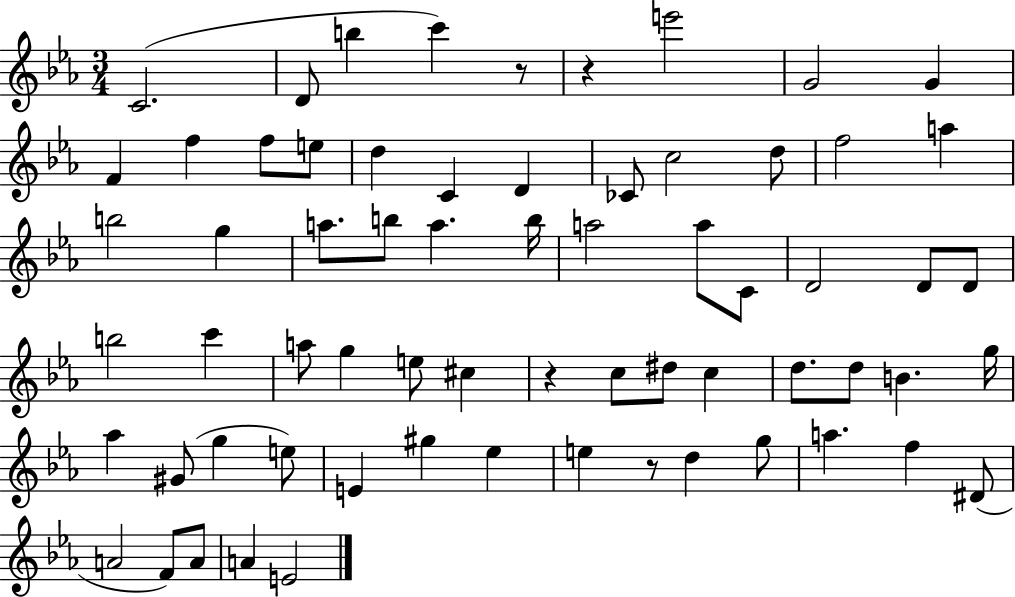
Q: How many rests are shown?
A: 4